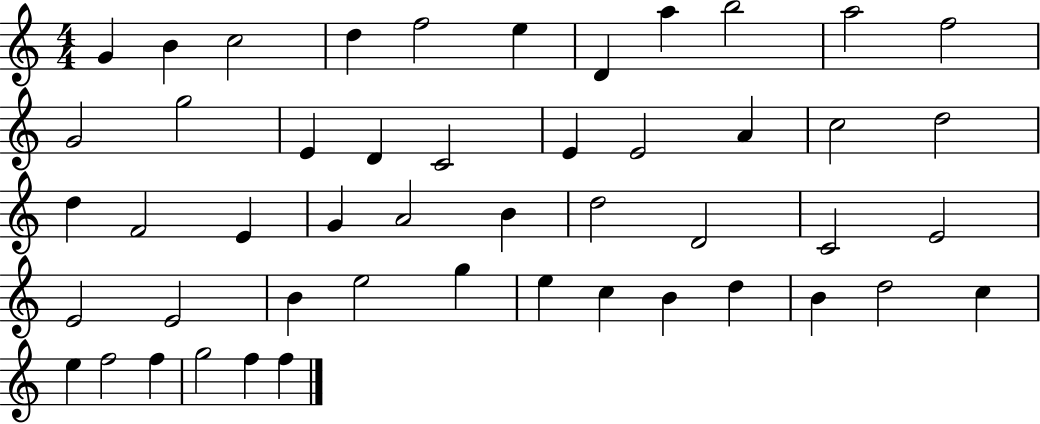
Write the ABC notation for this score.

X:1
T:
M:4/4
L:1/8
K:C
G2 B2 c4 | d2 f4 e2 | D2 a2 b4 | a4 f4 |
G4 g4 | E2 D2 C4 | E2 E4 A2 | c4 d4 |
d2 F4 E2 | G2 A4 B2 | d4 D4 | C4 E4 |
E4 E4 | B2 e4 g2 | e2 c2 B2 d2 | B2 d4 c2 |
e2 f4 f2 | g4 f2 f2 |]